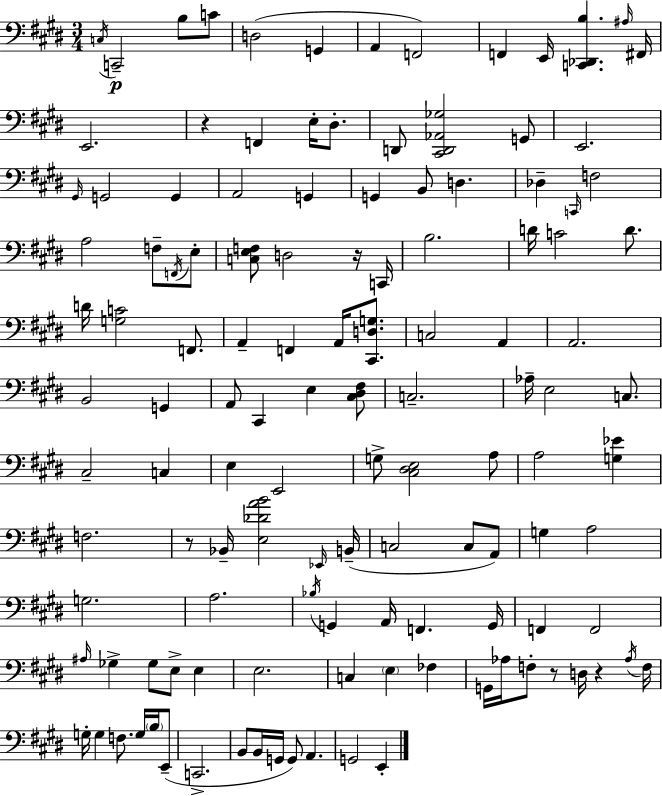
{C3/s} C2/h B3/e C4/e D3/h G2/q A2/q F2/h F2/q E2/s [C2,Db2,B3]/q. {A#3/s} F#2/s E2/h. R/q F2/q E3/s D#3/e. D2/e [C#2,D2,Ab2,Gb3]/h G2/e E2/h. {G#2/s} G2/h G2/q A2/h G2/q G2/q B2/e D3/q. Db3/q {C2/s} F3/h A3/h F3/e {F2/s} E3/e [C3,E3,F3]/e D3/h R/s C2/s B3/h. D4/s C4/h D4/e. D4/s [G3,C4]/h F2/e. A2/q F2/q A2/s [C#2,D3,G3]/e. C3/h A2/q A2/h. B2/h G2/q A2/e C#2/q E3/q [C#3,D#3,F#3]/e C3/h. Ab3/s E3/h C3/e. C#3/h C3/q E3/q E2/h G3/e [C#3,D#3,E3]/h A3/e A3/h [G3,Eb4]/q F3/h. R/e Bb2/s [E3,Db4,A4,B4]/h {Eb2/s} B2/s C3/h C3/e A2/e G3/q A3/h G3/h. A3/h. {Bb3/s} G2/q A2/s F2/q. G2/s F2/q F2/h {A#3/s} Gb3/q Gb3/e E3/e E3/q E3/h. C3/q E3/q Fb3/q G2/s Ab3/s F3/e R/e D3/s R/q {Ab3/s} F3/s G3/s G3/q F3/e. G3/s B3/s E2/e C2/h. B2/e B2/s G2/s G2/e A2/q. G2/h E2/q